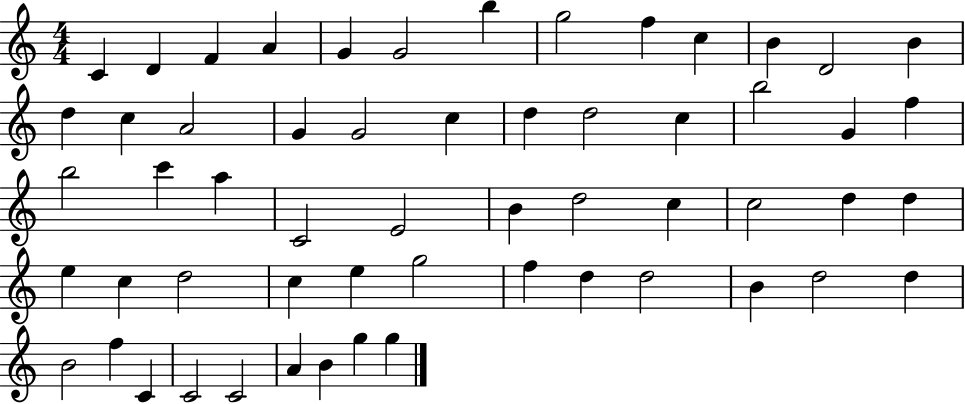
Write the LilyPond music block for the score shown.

{
  \clef treble
  \numericTimeSignature
  \time 4/4
  \key c \major
  c'4 d'4 f'4 a'4 | g'4 g'2 b''4 | g''2 f''4 c''4 | b'4 d'2 b'4 | \break d''4 c''4 a'2 | g'4 g'2 c''4 | d''4 d''2 c''4 | b''2 g'4 f''4 | \break b''2 c'''4 a''4 | c'2 e'2 | b'4 d''2 c''4 | c''2 d''4 d''4 | \break e''4 c''4 d''2 | c''4 e''4 g''2 | f''4 d''4 d''2 | b'4 d''2 d''4 | \break b'2 f''4 c'4 | c'2 c'2 | a'4 b'4 g''4 g''4 | \bar "|."
}